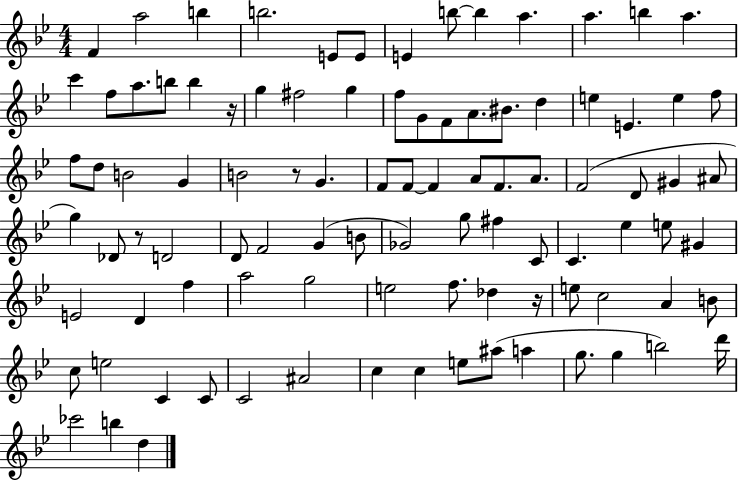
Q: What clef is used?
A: treble